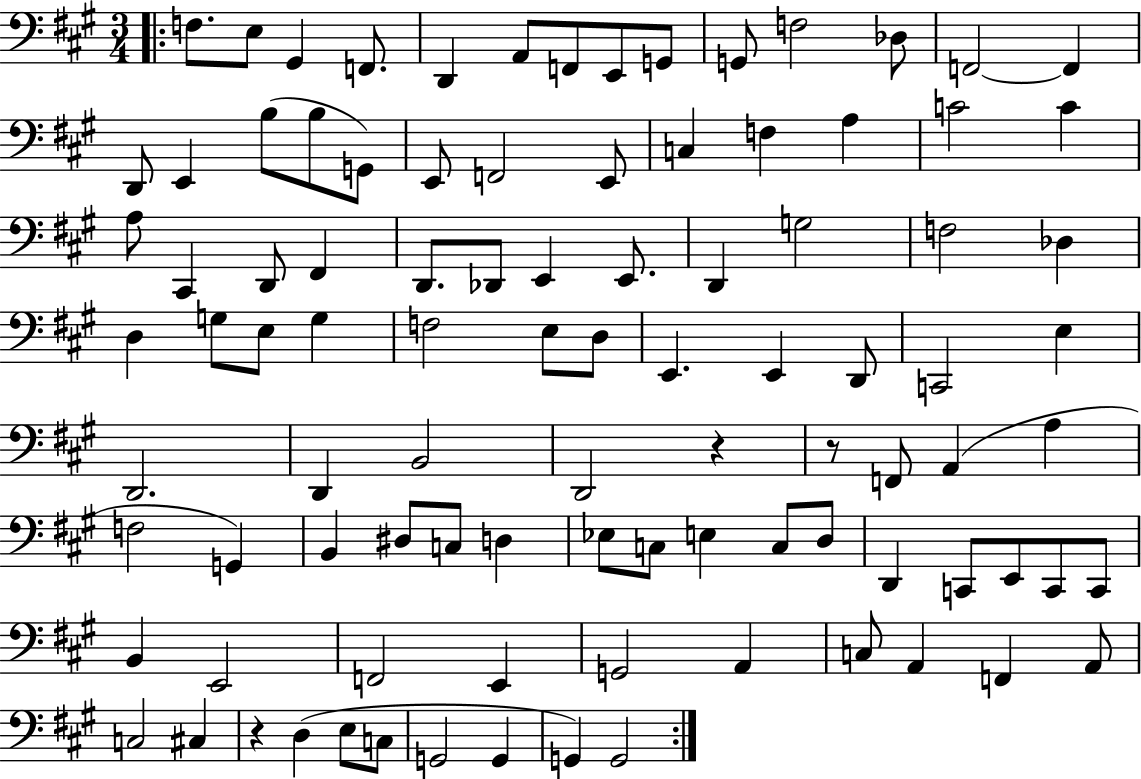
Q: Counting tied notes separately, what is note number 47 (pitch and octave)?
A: E2